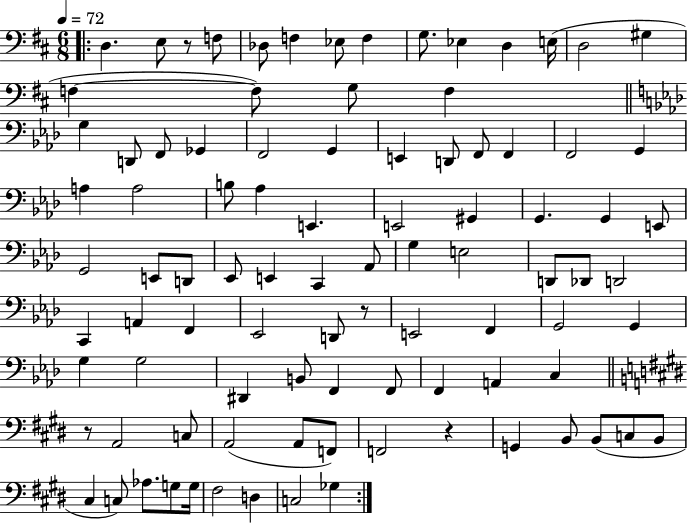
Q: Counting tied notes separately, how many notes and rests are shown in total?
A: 93